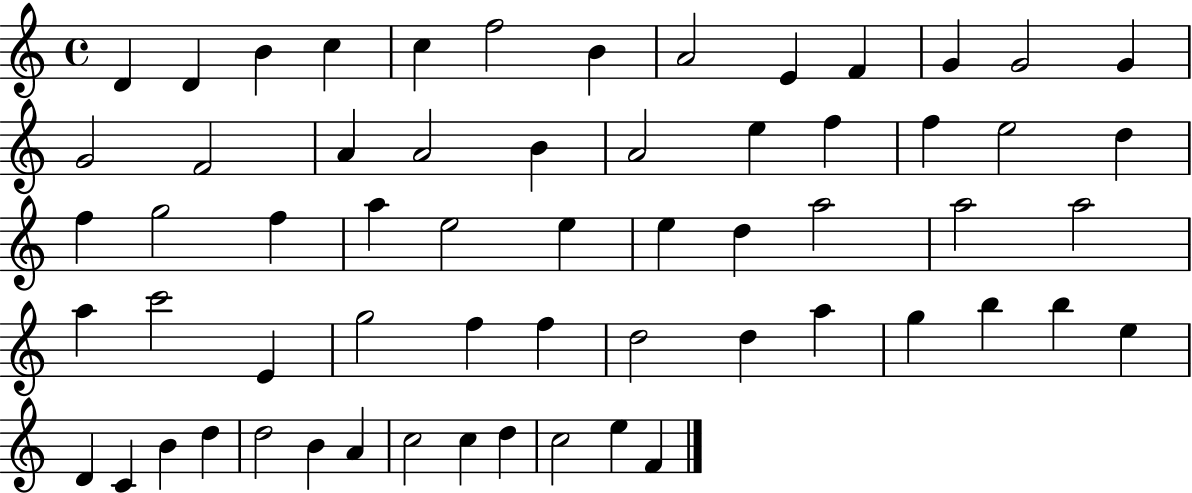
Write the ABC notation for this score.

X:1
T:
M:C
L:1/8
K:C
D2 D2 B2 c2 | c2 f4 B2 | A4 E2 F2 | G2 G4 G2 |
G4 F4 | A2 A4 B2 | A4 e2 f2 | f2 e4 d2 |
f2 g4 f2 | a2 e4 e2 | e2 d2 a4 | a4 a4 |
a2 c'4 E2 | g4 f2 f2 | d4 d2 a2 | g2 b2 b2 e2 |
D2 C2 B2 d2 | d4 B2 A2 | c4 c2 d2 | c4 e2 F2 |]